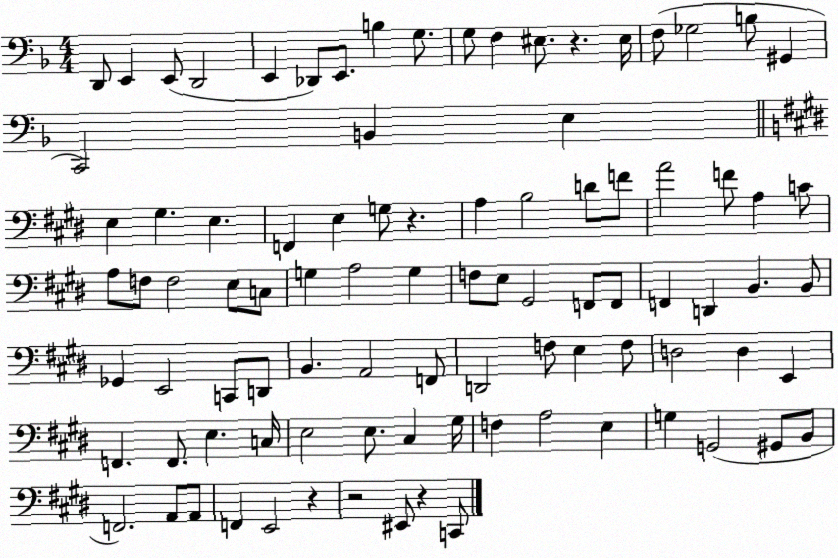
X:1
T:
M:4/4
L:1/8
K:F clef=bass
D,, E,,2 (E,, D,,4 | E,,2 _D,,) E,,3/2 =B,2 G,3/2 | G, F,2 ^E,3/2 z3 ^E,/2 | (F, _G,4 =B, ^G,,2 |
C,,4) =B,,2 E,2 ||
K:E clef=bass
E,2 G,3 E,3 | =F,,2 E,2 =G, z3 | A,2 B,4 =D =F | A4 =F A,2 =C |
A, =F, =F,4 E, =C, | =G,2 A,4 =G,2 | =F, E, G,,4 =F,, =F,, | =F,,2 =D,,2 B,,3 B,, |
_G,,2 E,,4 =C,, =D,, | B,,3 A,,4 =F,, | =D,,4 =F, E,2 =F, | =D,4 =D,2 E,,2 |
=F,,3 =F,,3/2 E,3 =C,/2 | E,4 E,3/2 C,2 G,/2 | =F,2 A,4 E,2 | =G,2 (=G,,4 ^G,, B,, |
=F,,6) A,, A,, | =F,,2 E,,4 z2 | z4 ^E,, z2 =C,, |]